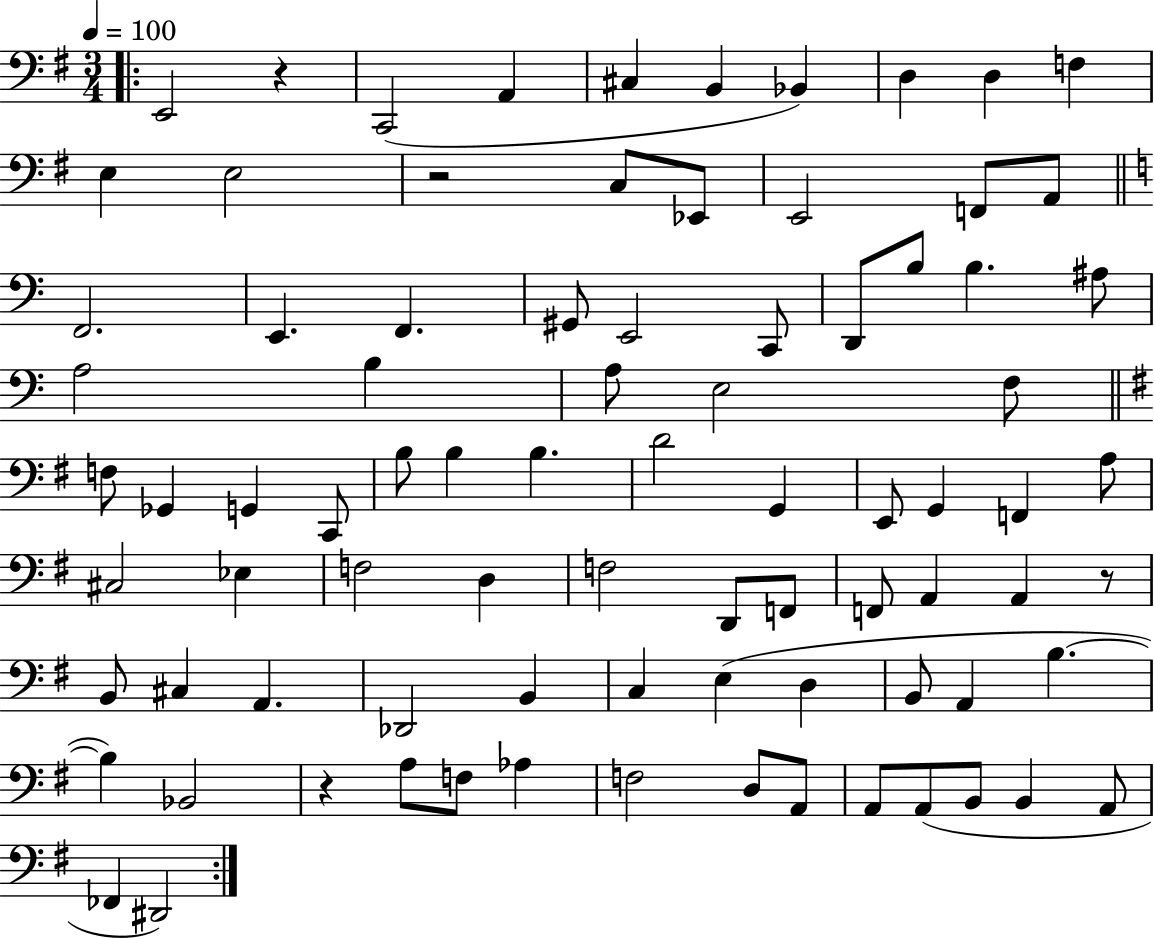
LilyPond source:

{
  \clef bass
  \numericTimeSignature
  \time 3/4
  \key g \major
  \tempo 4 = 100
  \repeat volta 2 { \bar ".|:" e,2 r4 | c,2( a,4 | cis4 b,4 bes,4) | d4 d4 f4 | \break e4 e2 | r2 c8 ees,8 | e,2 f,8 a,8 | \bar "||" \break \key c \major f,2. | e,4. f,4. | gis,8 e,2 c,8 | d,8 b8 b4. ais8 | \break a2 b4 | a8 e2 f8 | \bar "||" \break \key g \major f8 ges,4 g,4 c,8 | b8 b4 b4. | d'2 g,4 | e,8 g,4 f,4 a8 | \break cis2 ees4 | f2 d4 | f2 d,8 f,8 | f,8 a,4 a,4 r8 | \break b,8 cis4 a,4. | des,2 b,4 | c4 e4( d4 | b,8 a,4 b4.~ | \break b4) bes,2 | r4 a8 f8 aes4 | f2 d8 a,8 | a,8 a,8( b,8 b,4 a,8 | \break fes,4 dis,2) | }
}